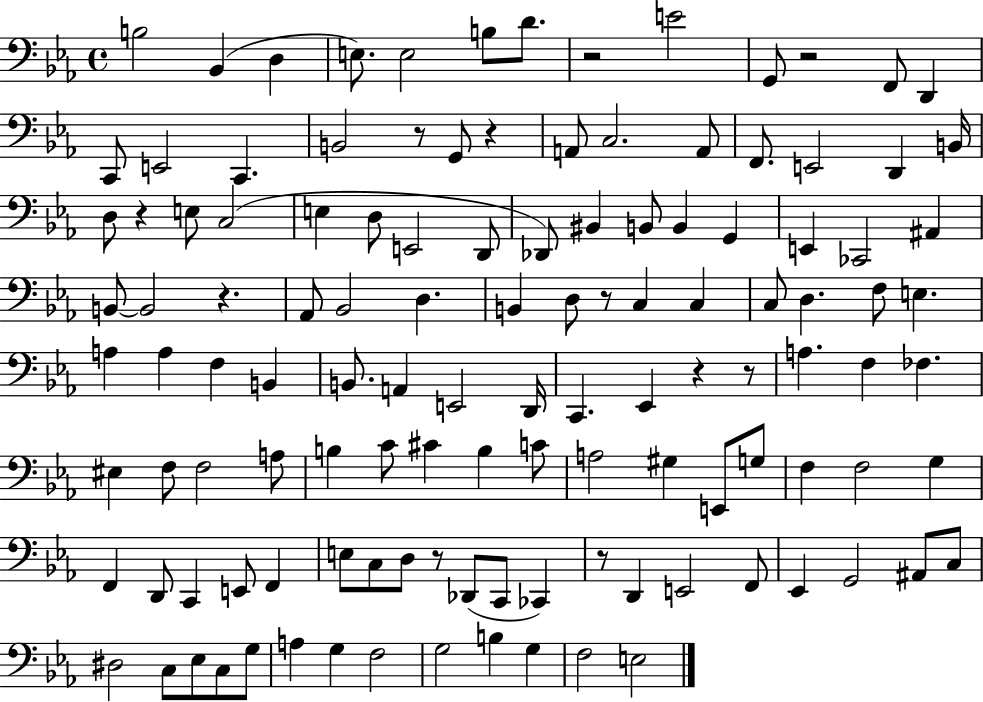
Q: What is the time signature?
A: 4/4